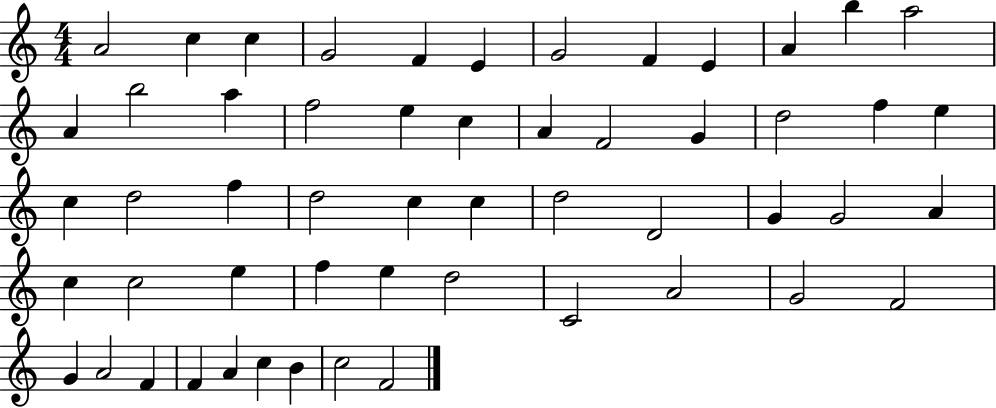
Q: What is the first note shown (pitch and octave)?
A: A4